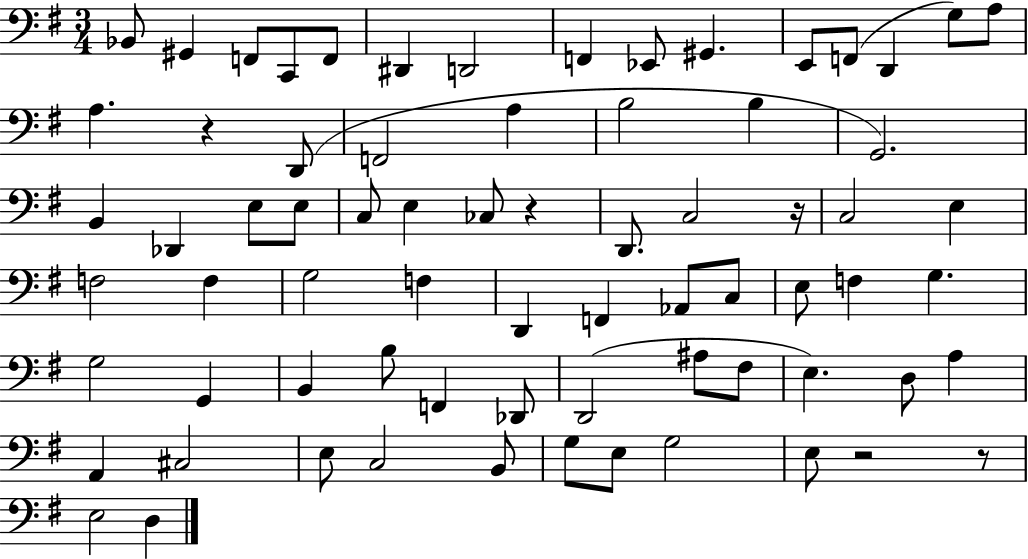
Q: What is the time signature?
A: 3/4